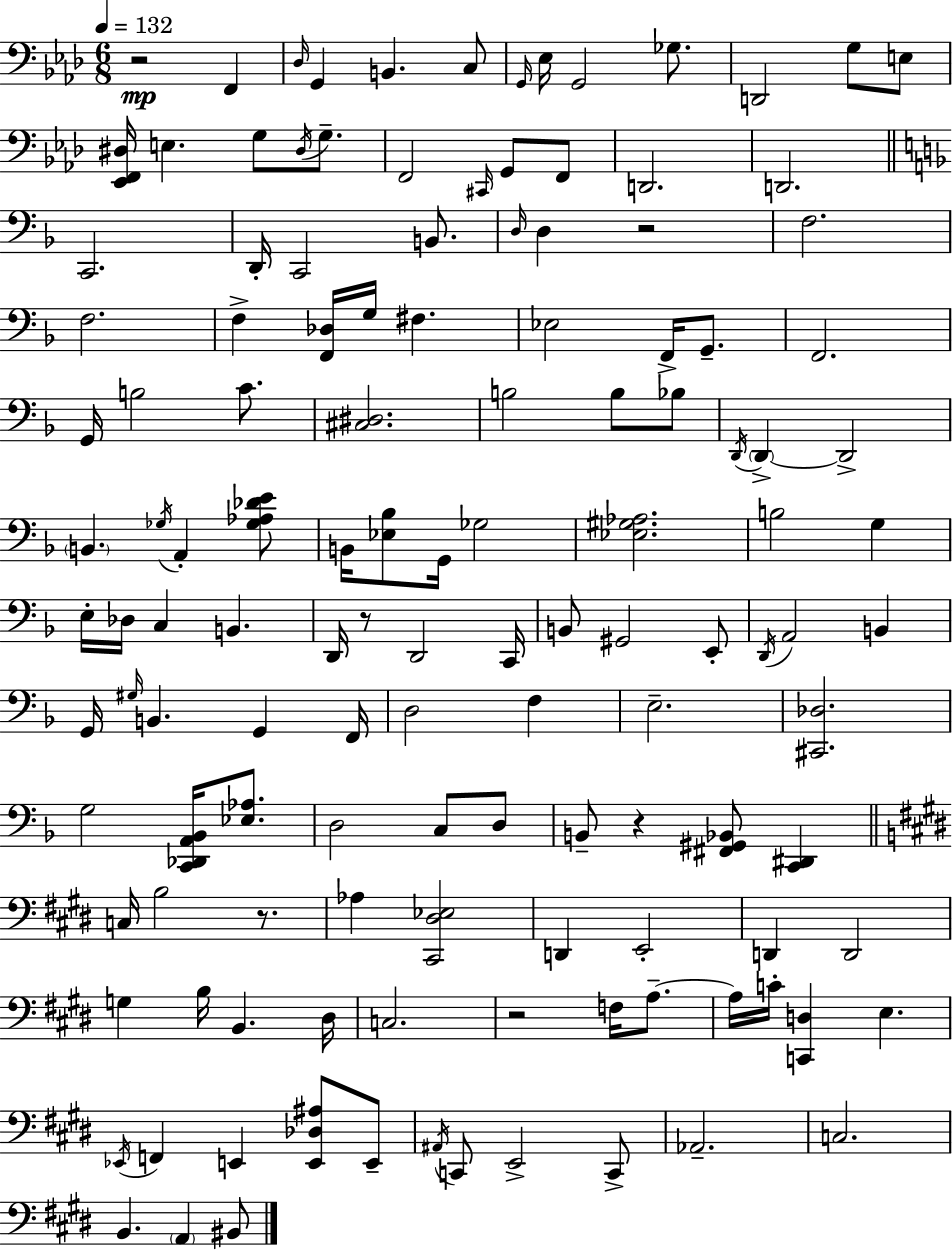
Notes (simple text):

R/h F2/q {Db3/s} G2/q B2/q. C3/e {G2/s} Eb3/s G2/h Gb3/e. D2/h G3/e E3/e [Eb2,F2,D#3]/s E3/q. G3/e {D#3/s} G3/e. F2/h {C#2/s} G2/e F2/e D2/h. D2/h. C2/h. D2/s C2/h B2/e. {D3/s} D3/q R/h F3/h. F3/h. F3/q [F2,Db3]/s G3/s F#3/q. Eb3/h F2/s G2/e. F2/h. G2/s B3/h C4/e. [C#3,D#3]/h. B3/h B3/e Bb3/e {D2/s} D2/q D2/h B2/q. {Gb3/s} A2/q [Gb3,Ab3,Db4,E4]/e B2/s [Eb3,Bb3]/e G2/s Gb3/h [Eb3,G#3,Ab3]/h. B3/h G3/q E3/s Db3/s C3/q B2/q. D2/s R/e D2/h C2/s B2/e G#2/h E2/e {D2/s} A2/h B2/q G2/s {G#3/s} B2/q. G2/q F2/s D3/h F3/q E3/h. [C#2,Db3]/h. G3/h [C2,Db2,A2,Bb2]/s [Eb3,Ab3]/e. D3/h C3/e D3/e B2/e R/q [F#2,G#2,Bb2]/e [C2,D#2]/q C3/s B3/h R/e. Ab3/q [C#2,D#3,Eb3]/h D2/q E2/h D2/q D2/h G3/q B3/s B2/q. D#3/s C3/h. R/h F3/s A3/e. A3/s C4/s [C2,D3]/q E3/q. {Eb2/s} F2/q E2/q [E2,Db3,A#3]/e E2/e {A#2/s} C2/e E2/h C2/e Ab2/h. C3/h. B2/q. A2/q B#2/e